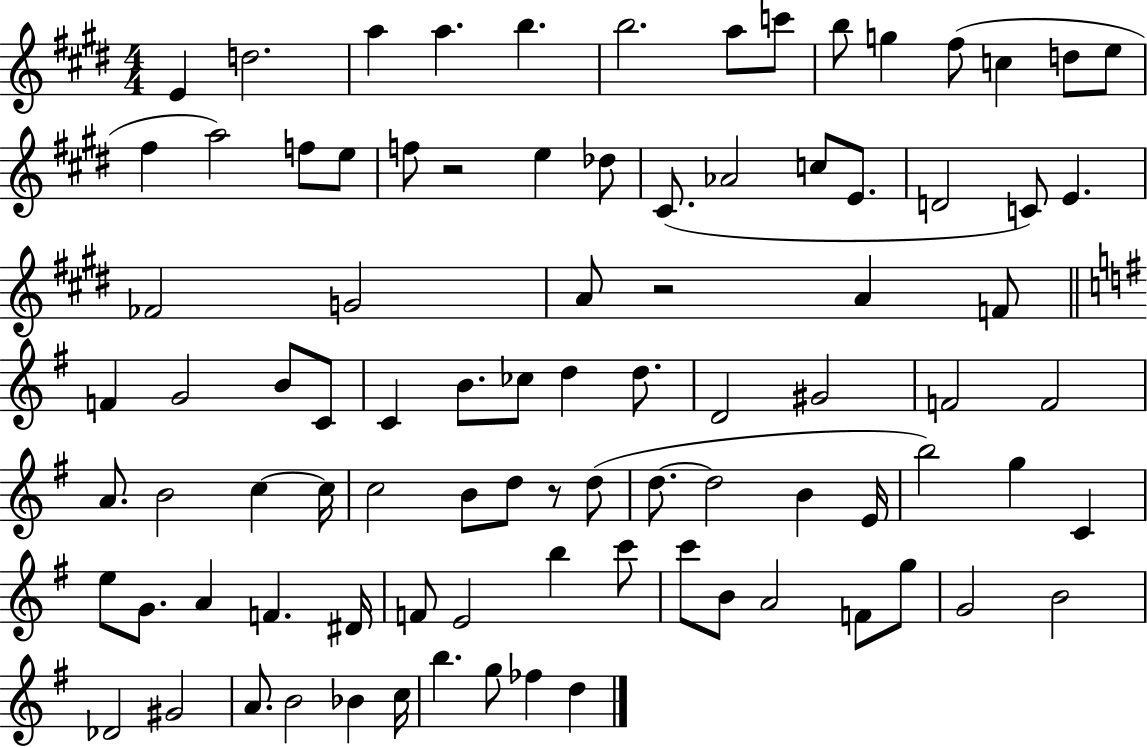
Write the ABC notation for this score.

X:1
T:
M:4/4
L:1/8
K:E
E2 =d6 | a2 a3 b3 | b6 a =c' | b =g2 (f =c2 =d e |
f2 a4) =f e | =f z4 e2 _d | (C3/2 _A4 =c E3/2 | =D4 =C) E3 |
_F4 =G4 | A z4 A2 =F ||
K:G
=F2 G4 B C | C2 B3/2 _c d2 d3/2 | D4 ^G4 | =F4 =F4 |
A3/2 B4 c2- c/2 | c4 B d z (d | d3/2- d4 B2 E/2 | b4) g2 C2 |
e G3/2 A2 =F3 ^D/2 | =F E4 b2 c' | c' B A4 =F g | G4 B4 |
_D4 ^G4 | A3/2 B4 _B2 c/2 | b3 g _f2 d2 |]